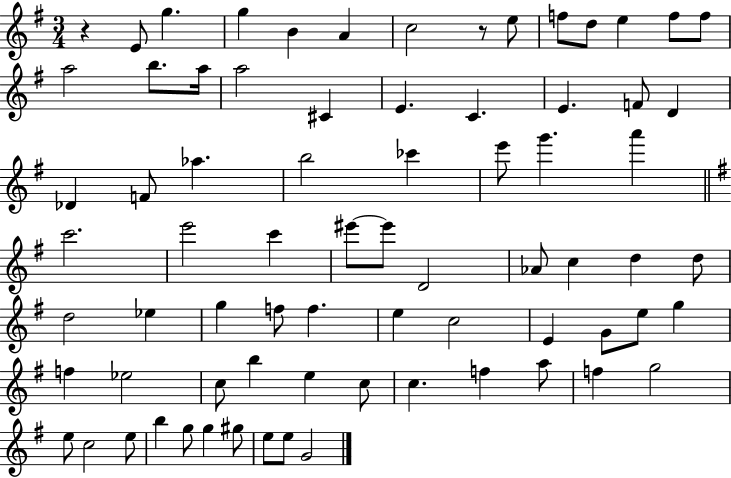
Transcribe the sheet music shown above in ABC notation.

X:1
T:
M:3/4
L:1/8
K:G
z2 E g3 | g2 B2 A2 | c4 z e | =f d e2 =f =f |
a4 b3/2 a/2 | a4 ^C2 | E3 C3 | E3 =F D2 |
_D2 =F _a3 | b4 _c'2 | e' g'3 a'2 ||
K:G
c'6 | e'4 c'2 | ^e'- ^e' D4 | _A c2 d2 d |
d4 _e2 | g2 =f =f3 | e2 c4 | E2 G e g2 |
=f2 _e4 | c b2 e2 c | c3 =f2 a | =f2 g4 |
e c4 e | b2 g g2 ^g | e e G4 |]